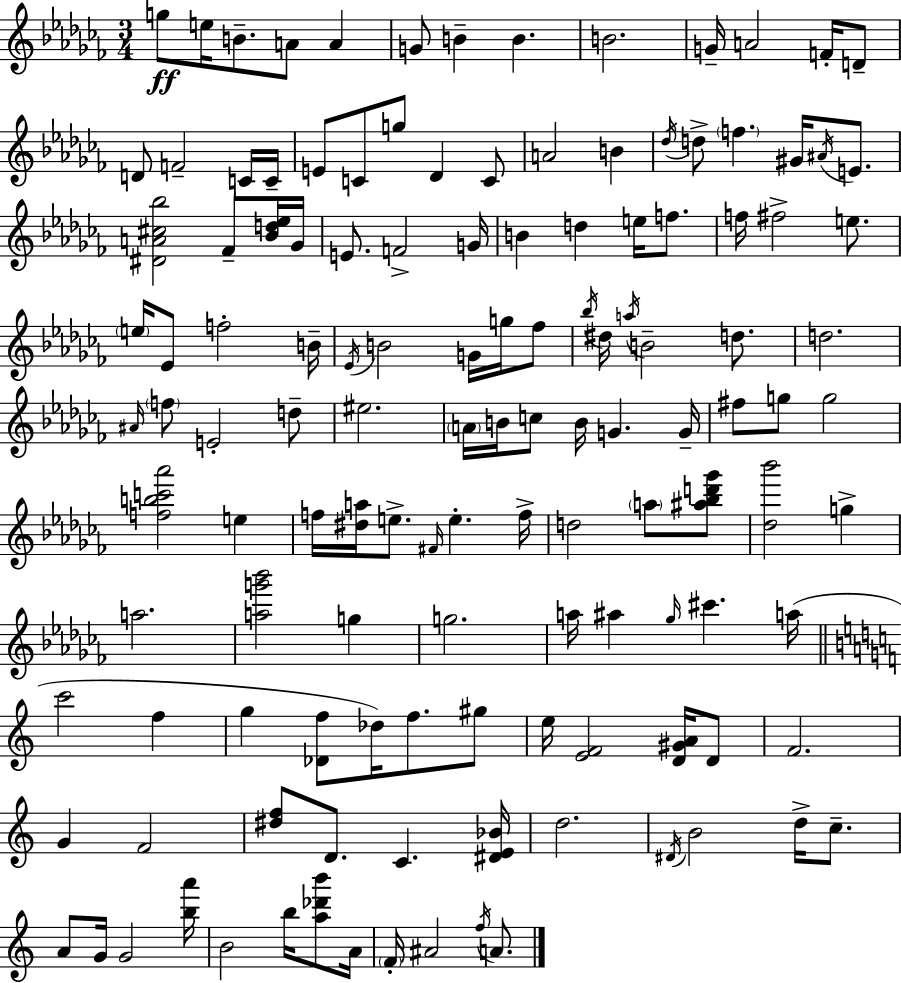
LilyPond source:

{
  \clef treble
  \numericTimeSignature
  \time 3/4
  \key aes \minor
  g''8\ff e''16 b'8.-- a'8 a'4 | g'8 b'4-- b'4. | b'2. | g'16-- a'2 f'16-. d'8-- | \break d'8 f'2-- c'16 c'16-- | e'8 c'8 g''8 des'4 c'8 | a'2 b'4 | \acciaccatura { des''16 } d''8-> \parenthesize f''4. gis'16 \acciaccatura { ais'16 } e'8. | \break <dis' a' cis'' bes''>2 fes'8-- <bes' d'' ees''>16 ges'16 | e'8. f'2-> g'16 | b'4 d''4 e''16 f''8. | f''16 fis''2-> e''8. | \break \parenthesize e''16 ees'8 f''2-. b'16-- | \acciaccatura { ees'16 } b'2 g'16 g''16 fes''8 | \acciaccatura { bes''16 } dis''16 \acciaccatura { a''16 } b'2-- d''8. | d''2. | \break \grace { ais'16 } \parenthesize f''8 e'2-. d''8-- | eis''2. | \parenthesize a'16 b'16 c''8 b'16 g'4. g'16-- | fis''8 g''8 g''2 | \break <f'' b'' c''' aes'''>2 e''4 | f''16 <dis'' a''>16 e''8.-> \grace { fis'16 } e''4.-. f''16-> | d''2 \parenthesize a''8 <ais'' bes'' d''' ges'''>8 | <des'' bes'''>2 g''4-> | \break a''2. | <a'' g''' bes'''>2 g''4 | g''2. | a''16 ais''4 \grace { ges''16 } cis'''4. a''16( | \break \bar "||" \break \key c \major c'''2 f''4 | g''4 <des' f''>8 des''16) f''8. gis''8 | e''16 <e' f'>2 <d' gis' a'>16 d'8 | f'2. | \break g'4 f'2 | <dis'' f''>8 d'8. c'4. <dis' e' bes'>16 | d''2. | \acciaccatura { dis'16 } b'2 d''16-> c''8.-- | \break a'8 g'16 g'2 <b'' a'''>16 | b'2 b''16 <a'' des''' b'''>8 a'16 | \parenthesize f'16-. ais'2 \acciaccatura { f''16 } a'8. | \bar "|."
}